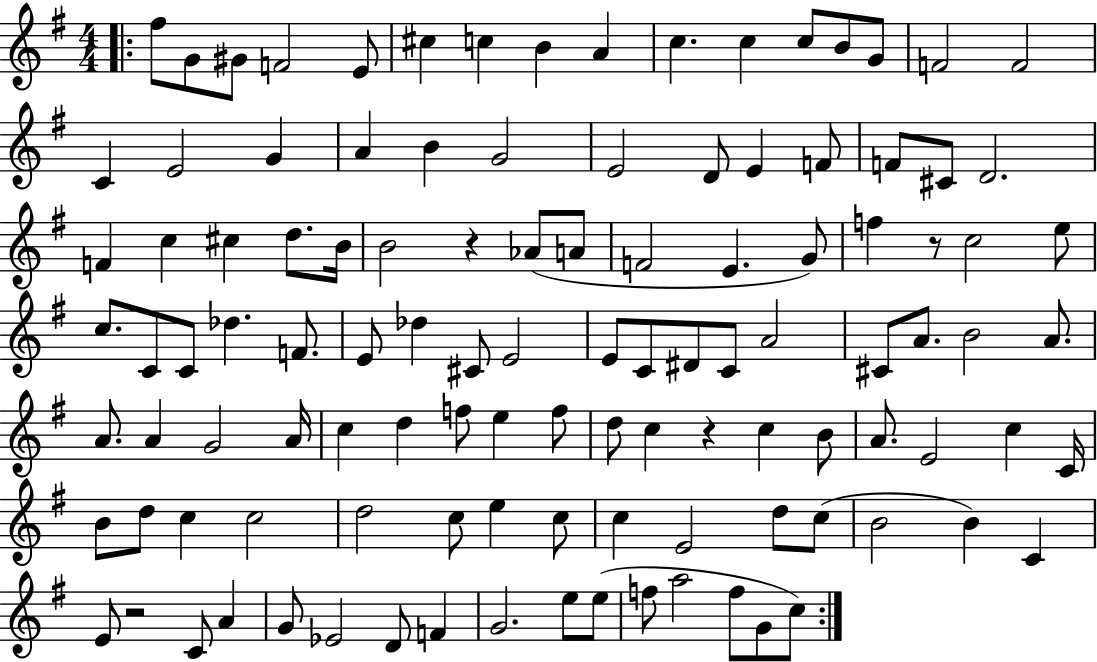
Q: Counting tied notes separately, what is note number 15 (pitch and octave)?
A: F4